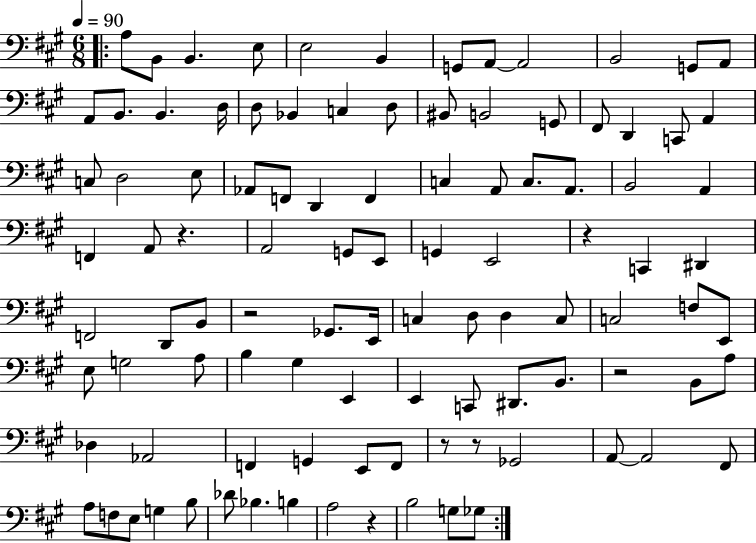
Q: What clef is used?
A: bass